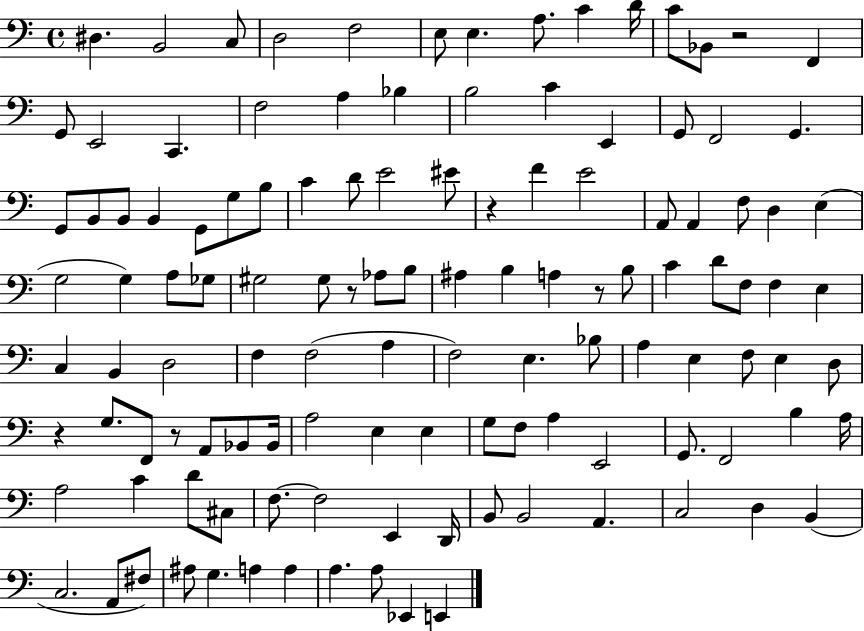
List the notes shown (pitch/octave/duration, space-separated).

D#3/q. B2/h C3/e D3/h F3/h E3/e E3/q. A3/e. C4/q D4/s C4/e Bb2/e R/h F2/q G2/e E2/h C2/q. F3/h A3/q Bb3/q B3/h C4/q E2/q G2/e F2/h G2/q. G2/e B2/e B2/e B2/q G2/e G3/e B3/e C4/q D4/e E4/h E#4/e R/q F4/q E4/h A2/e A2/q F3/e D3/q E3/q G3/h G3/q A3/e Gb3/e G#3/h G#3/e R/e Ab3/e B3/e A#3/q B3/q A3/q R/e B3/e C4/q D4/e F3/e F3/q E3/q C3/q B2/q D3/h F3/q F3/h A3/q F3/h E3/q. Bb3/e A3/q E3/q F3/e E3/q D3/e R/q G3/e. F2/e R/e A2/e Bb2/e Bb2/s A3/h E3/q E3/q G3/e F3/e A3/q E2/h G2/e. F2/h B3/q A3/s A3/h C4/q D4/e C#3/e F3/e. F3/h E2/q D2/s B2/e B2/h A2/q. C3/h D3/q B2/q C3/h. A2/e F#3/e A#3/e G3/q. A3/q A3/q A3/q. A3/e Eb2/q E2/q